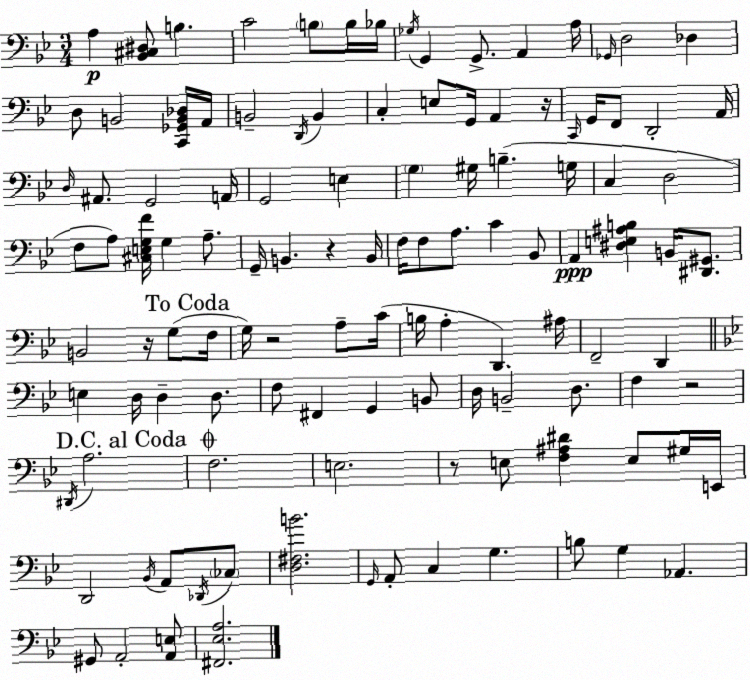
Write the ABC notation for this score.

X:1
T:
M:3/4
L:1/8
K:Gm clef=bass
!p!A,2 [B,,^C,^D,] =B,3 | C4 =B, =B,/2 _B,/2 | {/_G,/2} =G,,2 !accent!=G,,3/2 A,,2 A,/2 | {_G,,/2} D,4 _D,2 |
D, =B,,4 [C,,_G,,=B,,_D,]/2 A,,/2 | !tenuto!=B,,4 {/D,,/2} =B,,2 | .C,2 =E, G,,/2 A,,2 z/2 | {C,,/2} G,,/2 F,, .D,,4 A,,/2 |
{D,/2} ^A,,3/2 G,,4 =A,,/2 | G,,4 =E,2 | G,2 ^G,/2 (!tenuto!=B,3 =G,/2 | C,2 D,4 |
F, A,) [^C,=E,G,F]/2 G,2 !tenuto!A,3/2 | !tenuto!G,,/2 =B,,3 z2 =B,,/2 | F,/2 F, A,3/2 C2 B,, | !ppp!A,,2 [^D,=E,^A,=B,]2 =B,,/2 [^D,,^G,,]3/2 |
=B,,4 z/2 (G, F,/2 "^To Coda"| G,/2) z4 !tenuto!A, (C/2 | =B,/2 .A,2 D,,3) ^A,/2 | !tenuto!F,,4 D,,2 ||
K:Gm clef=bass
=E,2 D,/2 !tenuto!D,2 D,3/2 | F, ^F,,2 G,,2 =B,, | D,/2 !tenuto!=B,,4 D,3/2 | F,2 z4 |
{/^D,,/2} A,6 "^D.C. al Coda"| !coda!F,6 | =E,6 | z =E, [F,^A,^D]2 =E, ^G,/2 =E,,/2 |
D,,4 {/B,,/2} A,, {/_D,,/2} _C, | [D,^F,=B]6 | {G,,/2} .A,, C,2 G,3 | =B, G,2 _A,,3 |
^G,, .A,,4 [A,,=E,] | [^F,,E,A,]6 |]